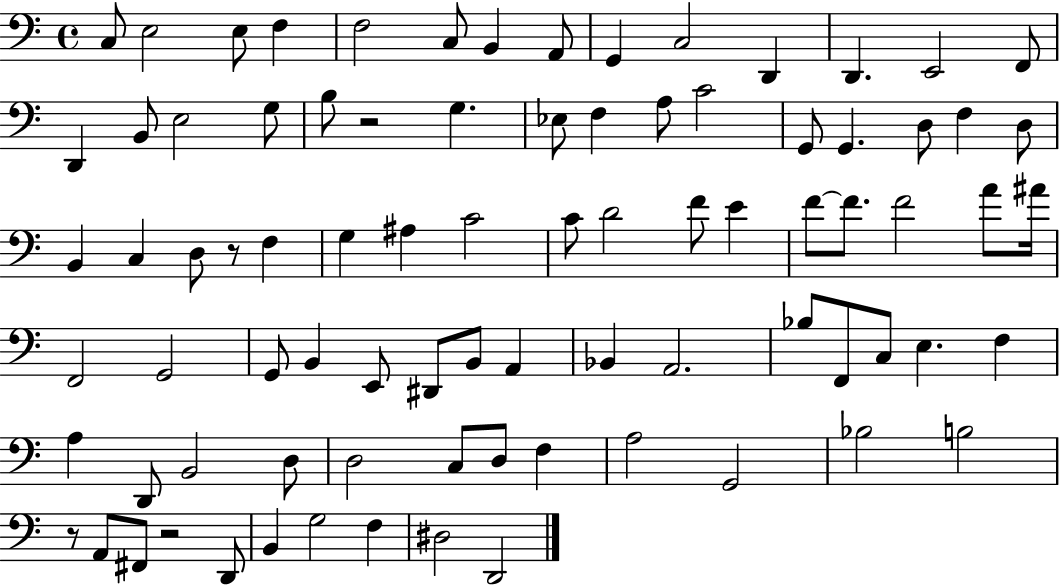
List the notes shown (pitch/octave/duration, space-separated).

C3/e E3/h E3/e F3/q F3/h C3/e B2/q A2/e G2/q C3/h D2/q D2/q. E2/h F2/e D2/q B2/e E3/h G3/e B3/e R/h G3/q. Eb3/e F3/q A3/e C4/h G2/e G2/q. D3/e F3/q D3/e B2/q C3/q D3/e R/e F3/q G3/q A#3/q C4/h C4/e D4/h F4/e E4/q F4/e F4/e. F4/h A4/e A#4/s F2/h G2/h G2/e B2/q E2/e D#2/e B2/e A2/q Bb2/q A2/h. Bb3/e F2/e C3/e E3/q. F3/q A3/q D2/e B2/h D3/e D3/h C3/e D3/e F3/q A3/h G2/h Bb3/h B3/h R/e A2/e F#2/e R/h D2/e B2/q G3/h F3/q D#3/h D2/h